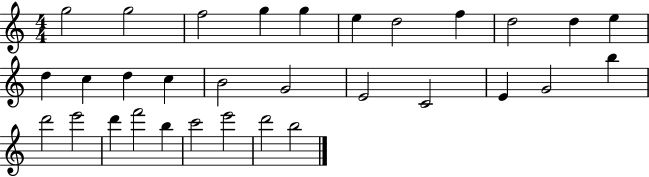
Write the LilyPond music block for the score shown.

{
  \clef treble
  \numericTimeSignature
  \time 4/4
  \key c \major
  g''2 g''2 | f''2 g''4 g''4 | e''4 d''2 f''4 | d''2 d''4 e''4 | \break d''4 c''4 d''4 c''4 | b'2 g'2 | e'2 c'2 | e'4 g'2 b''4 | \break d'''2 e'''2 | d'''4 f'''2 b''4 | c'''2 e'''2 | d'''2 b''2 | \break \bar "|."
}